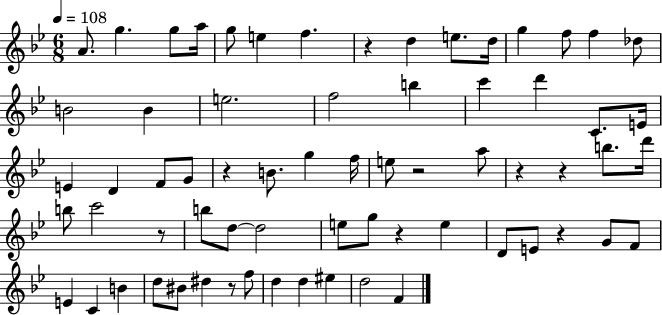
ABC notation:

X:1
T:
M:6/8
L:1/8
Q:1/4=108
K:Bb
A3/2 g3 g a/2 | g =e2 f3 | z2 d2 =e3/2 d/2 | g2 f f2 _d |
=B4 =B2 | =e6 | f4 =b2 | c'2 d'2 C3/2 =E/2 |
=E2 D2 F G | z2 =B3/2 g2 f/2 | =e z4 a | z2 z2 =b3/2 d'/2 |
=b c'4 z | =b d- d4 | =e g z2 =e2 | D =E z2 G F |
=E2 C2 =B2 | d ^B ^d2 z f | d2 d2 ^e2 | d4 F2 |]